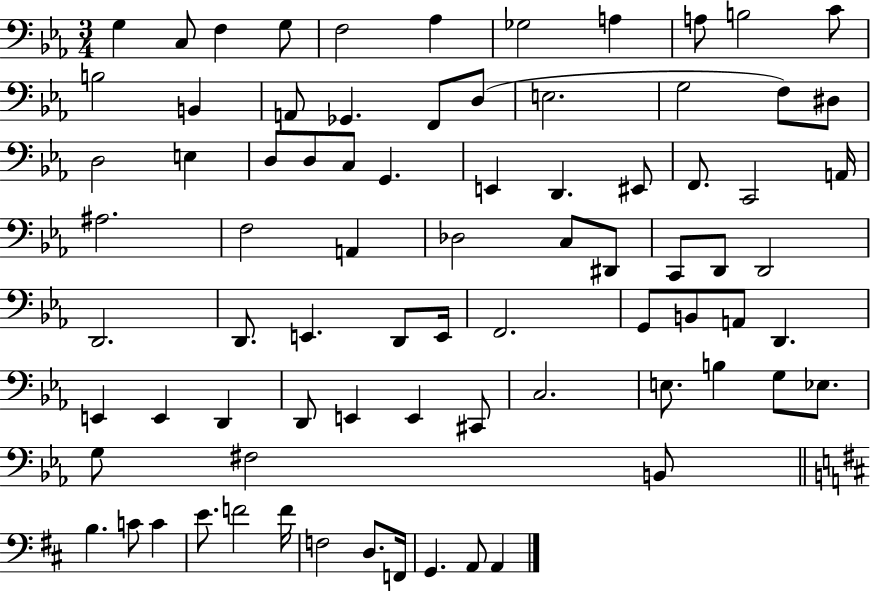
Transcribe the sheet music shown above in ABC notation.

X:1
T:
M:3/4
L:1/8
K:Eb clef=bass
G,2 C, F,2 G, | F,4 A,2 | _G,4 =A,2 | =A, =B,4 C |
=B,4 =B,,2 | =A,, _G,,3 F,, (D, | =E,6 | G,4 F,) ^D, |
D,4 =E,2 | D, D, C, G,,3 | =E,,2 D,,3 ^E,, | F,,3/2 C,,4 =A,,/2 |
^A,6 | F,4 =A,,2 | _D,4 C, ^D,, | C,, D,, D,,4 |
D,,6 | D,,3/2 =E,,3 D,, =E,,/2 | F,,6 | G,, =B,, =A,, D,,3 |
=E,,2 =E,,2 D,,2 | D,, =E,,2 =E,,2 ^C,, | C,6 | =E,3/2 =B,2 G, _E,3/2 |
G, ^F,4 =B,, ||
K:Bm clef=bass
B,3 =C =C2 | E3/2 =F4 =F/2 | =F,4 D,3/2 =F,,/2 | G,,3 A,, A,,2 |]